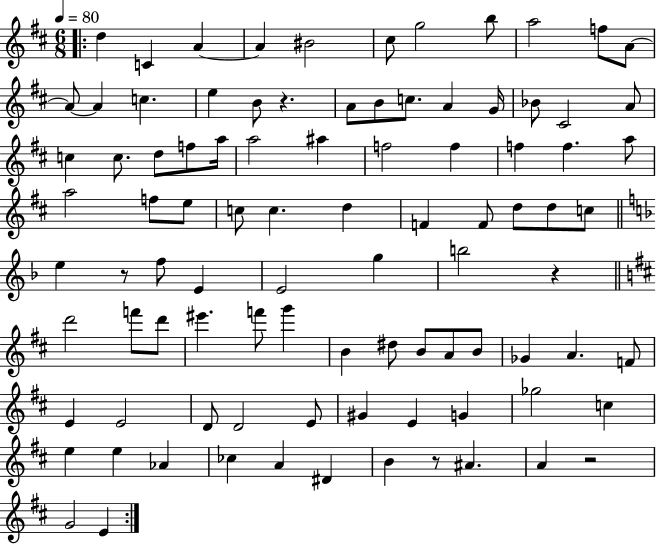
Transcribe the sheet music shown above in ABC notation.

X:1
T:
M:6/8
L:1/8
Q:1/4=80
K:D
|: d2 =C2 A2- | A2 ^B4 | c g4 b | a4 =f A- |
A- A2 =c3 | e2 B z3 | A B =c3/2 A2 G/2 | _B C4 A |
=c2 =c3/2 d =f a/2 | a4 ^a2 | =f4 =f2 | =f2 =f3 a |
a4 =f e | =c =c3 d2 | =F2 =F d d =c ||
K:Dm
e2 z f E2 | E4 g2 | =b4 z2 ||
K:D
d'4 =f' d' | ^e'3 =f' g'2 | B2 ^d B A B | _G2 A3 =F |
E2 E4 | D D4 E | ^G2 E2 =G2 | _g4 =c2 |
e2 e2 _A2 | _c2 A2 ^D2 | B2 z ^A3 | A2 z4 |
G4 E2 :|